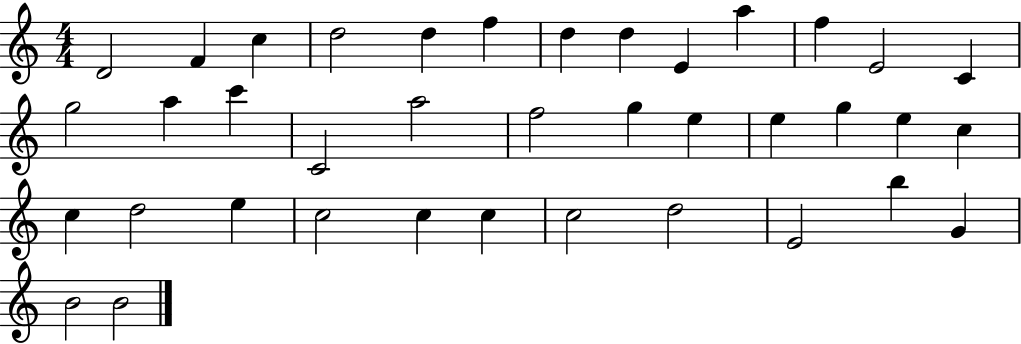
D4/h F4/q C5/q D5/h D5/q F5/q D5/q D5/q E4/q A5/q F5/q E4/h C4/q G5/h A5/q C6/q C4/h A5/h F5/h G5/q E5/q E5/q G5/q E5/q C5/q C5/q D5/h E5/q C5/h C5/q C5/q C5/h D5/h E4/h B5/q G4/q B4/h B4/h